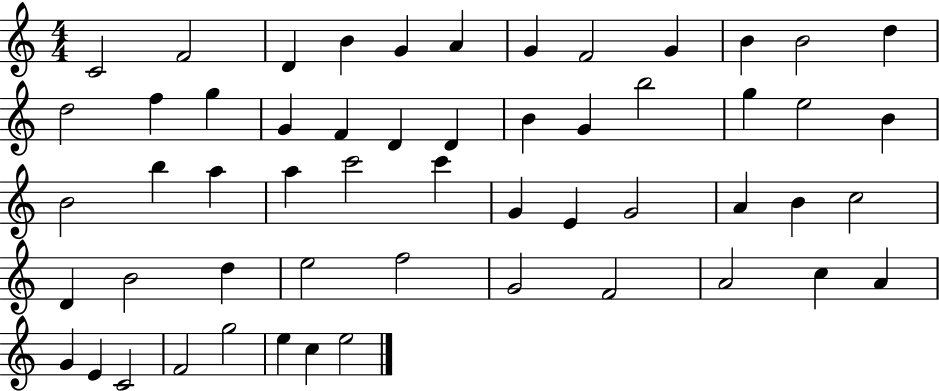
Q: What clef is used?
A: treble